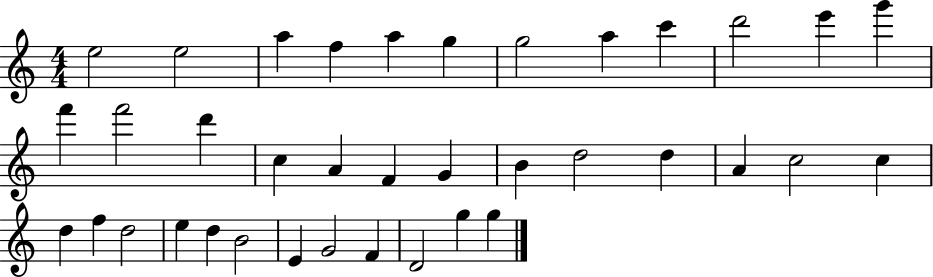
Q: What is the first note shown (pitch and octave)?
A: E5